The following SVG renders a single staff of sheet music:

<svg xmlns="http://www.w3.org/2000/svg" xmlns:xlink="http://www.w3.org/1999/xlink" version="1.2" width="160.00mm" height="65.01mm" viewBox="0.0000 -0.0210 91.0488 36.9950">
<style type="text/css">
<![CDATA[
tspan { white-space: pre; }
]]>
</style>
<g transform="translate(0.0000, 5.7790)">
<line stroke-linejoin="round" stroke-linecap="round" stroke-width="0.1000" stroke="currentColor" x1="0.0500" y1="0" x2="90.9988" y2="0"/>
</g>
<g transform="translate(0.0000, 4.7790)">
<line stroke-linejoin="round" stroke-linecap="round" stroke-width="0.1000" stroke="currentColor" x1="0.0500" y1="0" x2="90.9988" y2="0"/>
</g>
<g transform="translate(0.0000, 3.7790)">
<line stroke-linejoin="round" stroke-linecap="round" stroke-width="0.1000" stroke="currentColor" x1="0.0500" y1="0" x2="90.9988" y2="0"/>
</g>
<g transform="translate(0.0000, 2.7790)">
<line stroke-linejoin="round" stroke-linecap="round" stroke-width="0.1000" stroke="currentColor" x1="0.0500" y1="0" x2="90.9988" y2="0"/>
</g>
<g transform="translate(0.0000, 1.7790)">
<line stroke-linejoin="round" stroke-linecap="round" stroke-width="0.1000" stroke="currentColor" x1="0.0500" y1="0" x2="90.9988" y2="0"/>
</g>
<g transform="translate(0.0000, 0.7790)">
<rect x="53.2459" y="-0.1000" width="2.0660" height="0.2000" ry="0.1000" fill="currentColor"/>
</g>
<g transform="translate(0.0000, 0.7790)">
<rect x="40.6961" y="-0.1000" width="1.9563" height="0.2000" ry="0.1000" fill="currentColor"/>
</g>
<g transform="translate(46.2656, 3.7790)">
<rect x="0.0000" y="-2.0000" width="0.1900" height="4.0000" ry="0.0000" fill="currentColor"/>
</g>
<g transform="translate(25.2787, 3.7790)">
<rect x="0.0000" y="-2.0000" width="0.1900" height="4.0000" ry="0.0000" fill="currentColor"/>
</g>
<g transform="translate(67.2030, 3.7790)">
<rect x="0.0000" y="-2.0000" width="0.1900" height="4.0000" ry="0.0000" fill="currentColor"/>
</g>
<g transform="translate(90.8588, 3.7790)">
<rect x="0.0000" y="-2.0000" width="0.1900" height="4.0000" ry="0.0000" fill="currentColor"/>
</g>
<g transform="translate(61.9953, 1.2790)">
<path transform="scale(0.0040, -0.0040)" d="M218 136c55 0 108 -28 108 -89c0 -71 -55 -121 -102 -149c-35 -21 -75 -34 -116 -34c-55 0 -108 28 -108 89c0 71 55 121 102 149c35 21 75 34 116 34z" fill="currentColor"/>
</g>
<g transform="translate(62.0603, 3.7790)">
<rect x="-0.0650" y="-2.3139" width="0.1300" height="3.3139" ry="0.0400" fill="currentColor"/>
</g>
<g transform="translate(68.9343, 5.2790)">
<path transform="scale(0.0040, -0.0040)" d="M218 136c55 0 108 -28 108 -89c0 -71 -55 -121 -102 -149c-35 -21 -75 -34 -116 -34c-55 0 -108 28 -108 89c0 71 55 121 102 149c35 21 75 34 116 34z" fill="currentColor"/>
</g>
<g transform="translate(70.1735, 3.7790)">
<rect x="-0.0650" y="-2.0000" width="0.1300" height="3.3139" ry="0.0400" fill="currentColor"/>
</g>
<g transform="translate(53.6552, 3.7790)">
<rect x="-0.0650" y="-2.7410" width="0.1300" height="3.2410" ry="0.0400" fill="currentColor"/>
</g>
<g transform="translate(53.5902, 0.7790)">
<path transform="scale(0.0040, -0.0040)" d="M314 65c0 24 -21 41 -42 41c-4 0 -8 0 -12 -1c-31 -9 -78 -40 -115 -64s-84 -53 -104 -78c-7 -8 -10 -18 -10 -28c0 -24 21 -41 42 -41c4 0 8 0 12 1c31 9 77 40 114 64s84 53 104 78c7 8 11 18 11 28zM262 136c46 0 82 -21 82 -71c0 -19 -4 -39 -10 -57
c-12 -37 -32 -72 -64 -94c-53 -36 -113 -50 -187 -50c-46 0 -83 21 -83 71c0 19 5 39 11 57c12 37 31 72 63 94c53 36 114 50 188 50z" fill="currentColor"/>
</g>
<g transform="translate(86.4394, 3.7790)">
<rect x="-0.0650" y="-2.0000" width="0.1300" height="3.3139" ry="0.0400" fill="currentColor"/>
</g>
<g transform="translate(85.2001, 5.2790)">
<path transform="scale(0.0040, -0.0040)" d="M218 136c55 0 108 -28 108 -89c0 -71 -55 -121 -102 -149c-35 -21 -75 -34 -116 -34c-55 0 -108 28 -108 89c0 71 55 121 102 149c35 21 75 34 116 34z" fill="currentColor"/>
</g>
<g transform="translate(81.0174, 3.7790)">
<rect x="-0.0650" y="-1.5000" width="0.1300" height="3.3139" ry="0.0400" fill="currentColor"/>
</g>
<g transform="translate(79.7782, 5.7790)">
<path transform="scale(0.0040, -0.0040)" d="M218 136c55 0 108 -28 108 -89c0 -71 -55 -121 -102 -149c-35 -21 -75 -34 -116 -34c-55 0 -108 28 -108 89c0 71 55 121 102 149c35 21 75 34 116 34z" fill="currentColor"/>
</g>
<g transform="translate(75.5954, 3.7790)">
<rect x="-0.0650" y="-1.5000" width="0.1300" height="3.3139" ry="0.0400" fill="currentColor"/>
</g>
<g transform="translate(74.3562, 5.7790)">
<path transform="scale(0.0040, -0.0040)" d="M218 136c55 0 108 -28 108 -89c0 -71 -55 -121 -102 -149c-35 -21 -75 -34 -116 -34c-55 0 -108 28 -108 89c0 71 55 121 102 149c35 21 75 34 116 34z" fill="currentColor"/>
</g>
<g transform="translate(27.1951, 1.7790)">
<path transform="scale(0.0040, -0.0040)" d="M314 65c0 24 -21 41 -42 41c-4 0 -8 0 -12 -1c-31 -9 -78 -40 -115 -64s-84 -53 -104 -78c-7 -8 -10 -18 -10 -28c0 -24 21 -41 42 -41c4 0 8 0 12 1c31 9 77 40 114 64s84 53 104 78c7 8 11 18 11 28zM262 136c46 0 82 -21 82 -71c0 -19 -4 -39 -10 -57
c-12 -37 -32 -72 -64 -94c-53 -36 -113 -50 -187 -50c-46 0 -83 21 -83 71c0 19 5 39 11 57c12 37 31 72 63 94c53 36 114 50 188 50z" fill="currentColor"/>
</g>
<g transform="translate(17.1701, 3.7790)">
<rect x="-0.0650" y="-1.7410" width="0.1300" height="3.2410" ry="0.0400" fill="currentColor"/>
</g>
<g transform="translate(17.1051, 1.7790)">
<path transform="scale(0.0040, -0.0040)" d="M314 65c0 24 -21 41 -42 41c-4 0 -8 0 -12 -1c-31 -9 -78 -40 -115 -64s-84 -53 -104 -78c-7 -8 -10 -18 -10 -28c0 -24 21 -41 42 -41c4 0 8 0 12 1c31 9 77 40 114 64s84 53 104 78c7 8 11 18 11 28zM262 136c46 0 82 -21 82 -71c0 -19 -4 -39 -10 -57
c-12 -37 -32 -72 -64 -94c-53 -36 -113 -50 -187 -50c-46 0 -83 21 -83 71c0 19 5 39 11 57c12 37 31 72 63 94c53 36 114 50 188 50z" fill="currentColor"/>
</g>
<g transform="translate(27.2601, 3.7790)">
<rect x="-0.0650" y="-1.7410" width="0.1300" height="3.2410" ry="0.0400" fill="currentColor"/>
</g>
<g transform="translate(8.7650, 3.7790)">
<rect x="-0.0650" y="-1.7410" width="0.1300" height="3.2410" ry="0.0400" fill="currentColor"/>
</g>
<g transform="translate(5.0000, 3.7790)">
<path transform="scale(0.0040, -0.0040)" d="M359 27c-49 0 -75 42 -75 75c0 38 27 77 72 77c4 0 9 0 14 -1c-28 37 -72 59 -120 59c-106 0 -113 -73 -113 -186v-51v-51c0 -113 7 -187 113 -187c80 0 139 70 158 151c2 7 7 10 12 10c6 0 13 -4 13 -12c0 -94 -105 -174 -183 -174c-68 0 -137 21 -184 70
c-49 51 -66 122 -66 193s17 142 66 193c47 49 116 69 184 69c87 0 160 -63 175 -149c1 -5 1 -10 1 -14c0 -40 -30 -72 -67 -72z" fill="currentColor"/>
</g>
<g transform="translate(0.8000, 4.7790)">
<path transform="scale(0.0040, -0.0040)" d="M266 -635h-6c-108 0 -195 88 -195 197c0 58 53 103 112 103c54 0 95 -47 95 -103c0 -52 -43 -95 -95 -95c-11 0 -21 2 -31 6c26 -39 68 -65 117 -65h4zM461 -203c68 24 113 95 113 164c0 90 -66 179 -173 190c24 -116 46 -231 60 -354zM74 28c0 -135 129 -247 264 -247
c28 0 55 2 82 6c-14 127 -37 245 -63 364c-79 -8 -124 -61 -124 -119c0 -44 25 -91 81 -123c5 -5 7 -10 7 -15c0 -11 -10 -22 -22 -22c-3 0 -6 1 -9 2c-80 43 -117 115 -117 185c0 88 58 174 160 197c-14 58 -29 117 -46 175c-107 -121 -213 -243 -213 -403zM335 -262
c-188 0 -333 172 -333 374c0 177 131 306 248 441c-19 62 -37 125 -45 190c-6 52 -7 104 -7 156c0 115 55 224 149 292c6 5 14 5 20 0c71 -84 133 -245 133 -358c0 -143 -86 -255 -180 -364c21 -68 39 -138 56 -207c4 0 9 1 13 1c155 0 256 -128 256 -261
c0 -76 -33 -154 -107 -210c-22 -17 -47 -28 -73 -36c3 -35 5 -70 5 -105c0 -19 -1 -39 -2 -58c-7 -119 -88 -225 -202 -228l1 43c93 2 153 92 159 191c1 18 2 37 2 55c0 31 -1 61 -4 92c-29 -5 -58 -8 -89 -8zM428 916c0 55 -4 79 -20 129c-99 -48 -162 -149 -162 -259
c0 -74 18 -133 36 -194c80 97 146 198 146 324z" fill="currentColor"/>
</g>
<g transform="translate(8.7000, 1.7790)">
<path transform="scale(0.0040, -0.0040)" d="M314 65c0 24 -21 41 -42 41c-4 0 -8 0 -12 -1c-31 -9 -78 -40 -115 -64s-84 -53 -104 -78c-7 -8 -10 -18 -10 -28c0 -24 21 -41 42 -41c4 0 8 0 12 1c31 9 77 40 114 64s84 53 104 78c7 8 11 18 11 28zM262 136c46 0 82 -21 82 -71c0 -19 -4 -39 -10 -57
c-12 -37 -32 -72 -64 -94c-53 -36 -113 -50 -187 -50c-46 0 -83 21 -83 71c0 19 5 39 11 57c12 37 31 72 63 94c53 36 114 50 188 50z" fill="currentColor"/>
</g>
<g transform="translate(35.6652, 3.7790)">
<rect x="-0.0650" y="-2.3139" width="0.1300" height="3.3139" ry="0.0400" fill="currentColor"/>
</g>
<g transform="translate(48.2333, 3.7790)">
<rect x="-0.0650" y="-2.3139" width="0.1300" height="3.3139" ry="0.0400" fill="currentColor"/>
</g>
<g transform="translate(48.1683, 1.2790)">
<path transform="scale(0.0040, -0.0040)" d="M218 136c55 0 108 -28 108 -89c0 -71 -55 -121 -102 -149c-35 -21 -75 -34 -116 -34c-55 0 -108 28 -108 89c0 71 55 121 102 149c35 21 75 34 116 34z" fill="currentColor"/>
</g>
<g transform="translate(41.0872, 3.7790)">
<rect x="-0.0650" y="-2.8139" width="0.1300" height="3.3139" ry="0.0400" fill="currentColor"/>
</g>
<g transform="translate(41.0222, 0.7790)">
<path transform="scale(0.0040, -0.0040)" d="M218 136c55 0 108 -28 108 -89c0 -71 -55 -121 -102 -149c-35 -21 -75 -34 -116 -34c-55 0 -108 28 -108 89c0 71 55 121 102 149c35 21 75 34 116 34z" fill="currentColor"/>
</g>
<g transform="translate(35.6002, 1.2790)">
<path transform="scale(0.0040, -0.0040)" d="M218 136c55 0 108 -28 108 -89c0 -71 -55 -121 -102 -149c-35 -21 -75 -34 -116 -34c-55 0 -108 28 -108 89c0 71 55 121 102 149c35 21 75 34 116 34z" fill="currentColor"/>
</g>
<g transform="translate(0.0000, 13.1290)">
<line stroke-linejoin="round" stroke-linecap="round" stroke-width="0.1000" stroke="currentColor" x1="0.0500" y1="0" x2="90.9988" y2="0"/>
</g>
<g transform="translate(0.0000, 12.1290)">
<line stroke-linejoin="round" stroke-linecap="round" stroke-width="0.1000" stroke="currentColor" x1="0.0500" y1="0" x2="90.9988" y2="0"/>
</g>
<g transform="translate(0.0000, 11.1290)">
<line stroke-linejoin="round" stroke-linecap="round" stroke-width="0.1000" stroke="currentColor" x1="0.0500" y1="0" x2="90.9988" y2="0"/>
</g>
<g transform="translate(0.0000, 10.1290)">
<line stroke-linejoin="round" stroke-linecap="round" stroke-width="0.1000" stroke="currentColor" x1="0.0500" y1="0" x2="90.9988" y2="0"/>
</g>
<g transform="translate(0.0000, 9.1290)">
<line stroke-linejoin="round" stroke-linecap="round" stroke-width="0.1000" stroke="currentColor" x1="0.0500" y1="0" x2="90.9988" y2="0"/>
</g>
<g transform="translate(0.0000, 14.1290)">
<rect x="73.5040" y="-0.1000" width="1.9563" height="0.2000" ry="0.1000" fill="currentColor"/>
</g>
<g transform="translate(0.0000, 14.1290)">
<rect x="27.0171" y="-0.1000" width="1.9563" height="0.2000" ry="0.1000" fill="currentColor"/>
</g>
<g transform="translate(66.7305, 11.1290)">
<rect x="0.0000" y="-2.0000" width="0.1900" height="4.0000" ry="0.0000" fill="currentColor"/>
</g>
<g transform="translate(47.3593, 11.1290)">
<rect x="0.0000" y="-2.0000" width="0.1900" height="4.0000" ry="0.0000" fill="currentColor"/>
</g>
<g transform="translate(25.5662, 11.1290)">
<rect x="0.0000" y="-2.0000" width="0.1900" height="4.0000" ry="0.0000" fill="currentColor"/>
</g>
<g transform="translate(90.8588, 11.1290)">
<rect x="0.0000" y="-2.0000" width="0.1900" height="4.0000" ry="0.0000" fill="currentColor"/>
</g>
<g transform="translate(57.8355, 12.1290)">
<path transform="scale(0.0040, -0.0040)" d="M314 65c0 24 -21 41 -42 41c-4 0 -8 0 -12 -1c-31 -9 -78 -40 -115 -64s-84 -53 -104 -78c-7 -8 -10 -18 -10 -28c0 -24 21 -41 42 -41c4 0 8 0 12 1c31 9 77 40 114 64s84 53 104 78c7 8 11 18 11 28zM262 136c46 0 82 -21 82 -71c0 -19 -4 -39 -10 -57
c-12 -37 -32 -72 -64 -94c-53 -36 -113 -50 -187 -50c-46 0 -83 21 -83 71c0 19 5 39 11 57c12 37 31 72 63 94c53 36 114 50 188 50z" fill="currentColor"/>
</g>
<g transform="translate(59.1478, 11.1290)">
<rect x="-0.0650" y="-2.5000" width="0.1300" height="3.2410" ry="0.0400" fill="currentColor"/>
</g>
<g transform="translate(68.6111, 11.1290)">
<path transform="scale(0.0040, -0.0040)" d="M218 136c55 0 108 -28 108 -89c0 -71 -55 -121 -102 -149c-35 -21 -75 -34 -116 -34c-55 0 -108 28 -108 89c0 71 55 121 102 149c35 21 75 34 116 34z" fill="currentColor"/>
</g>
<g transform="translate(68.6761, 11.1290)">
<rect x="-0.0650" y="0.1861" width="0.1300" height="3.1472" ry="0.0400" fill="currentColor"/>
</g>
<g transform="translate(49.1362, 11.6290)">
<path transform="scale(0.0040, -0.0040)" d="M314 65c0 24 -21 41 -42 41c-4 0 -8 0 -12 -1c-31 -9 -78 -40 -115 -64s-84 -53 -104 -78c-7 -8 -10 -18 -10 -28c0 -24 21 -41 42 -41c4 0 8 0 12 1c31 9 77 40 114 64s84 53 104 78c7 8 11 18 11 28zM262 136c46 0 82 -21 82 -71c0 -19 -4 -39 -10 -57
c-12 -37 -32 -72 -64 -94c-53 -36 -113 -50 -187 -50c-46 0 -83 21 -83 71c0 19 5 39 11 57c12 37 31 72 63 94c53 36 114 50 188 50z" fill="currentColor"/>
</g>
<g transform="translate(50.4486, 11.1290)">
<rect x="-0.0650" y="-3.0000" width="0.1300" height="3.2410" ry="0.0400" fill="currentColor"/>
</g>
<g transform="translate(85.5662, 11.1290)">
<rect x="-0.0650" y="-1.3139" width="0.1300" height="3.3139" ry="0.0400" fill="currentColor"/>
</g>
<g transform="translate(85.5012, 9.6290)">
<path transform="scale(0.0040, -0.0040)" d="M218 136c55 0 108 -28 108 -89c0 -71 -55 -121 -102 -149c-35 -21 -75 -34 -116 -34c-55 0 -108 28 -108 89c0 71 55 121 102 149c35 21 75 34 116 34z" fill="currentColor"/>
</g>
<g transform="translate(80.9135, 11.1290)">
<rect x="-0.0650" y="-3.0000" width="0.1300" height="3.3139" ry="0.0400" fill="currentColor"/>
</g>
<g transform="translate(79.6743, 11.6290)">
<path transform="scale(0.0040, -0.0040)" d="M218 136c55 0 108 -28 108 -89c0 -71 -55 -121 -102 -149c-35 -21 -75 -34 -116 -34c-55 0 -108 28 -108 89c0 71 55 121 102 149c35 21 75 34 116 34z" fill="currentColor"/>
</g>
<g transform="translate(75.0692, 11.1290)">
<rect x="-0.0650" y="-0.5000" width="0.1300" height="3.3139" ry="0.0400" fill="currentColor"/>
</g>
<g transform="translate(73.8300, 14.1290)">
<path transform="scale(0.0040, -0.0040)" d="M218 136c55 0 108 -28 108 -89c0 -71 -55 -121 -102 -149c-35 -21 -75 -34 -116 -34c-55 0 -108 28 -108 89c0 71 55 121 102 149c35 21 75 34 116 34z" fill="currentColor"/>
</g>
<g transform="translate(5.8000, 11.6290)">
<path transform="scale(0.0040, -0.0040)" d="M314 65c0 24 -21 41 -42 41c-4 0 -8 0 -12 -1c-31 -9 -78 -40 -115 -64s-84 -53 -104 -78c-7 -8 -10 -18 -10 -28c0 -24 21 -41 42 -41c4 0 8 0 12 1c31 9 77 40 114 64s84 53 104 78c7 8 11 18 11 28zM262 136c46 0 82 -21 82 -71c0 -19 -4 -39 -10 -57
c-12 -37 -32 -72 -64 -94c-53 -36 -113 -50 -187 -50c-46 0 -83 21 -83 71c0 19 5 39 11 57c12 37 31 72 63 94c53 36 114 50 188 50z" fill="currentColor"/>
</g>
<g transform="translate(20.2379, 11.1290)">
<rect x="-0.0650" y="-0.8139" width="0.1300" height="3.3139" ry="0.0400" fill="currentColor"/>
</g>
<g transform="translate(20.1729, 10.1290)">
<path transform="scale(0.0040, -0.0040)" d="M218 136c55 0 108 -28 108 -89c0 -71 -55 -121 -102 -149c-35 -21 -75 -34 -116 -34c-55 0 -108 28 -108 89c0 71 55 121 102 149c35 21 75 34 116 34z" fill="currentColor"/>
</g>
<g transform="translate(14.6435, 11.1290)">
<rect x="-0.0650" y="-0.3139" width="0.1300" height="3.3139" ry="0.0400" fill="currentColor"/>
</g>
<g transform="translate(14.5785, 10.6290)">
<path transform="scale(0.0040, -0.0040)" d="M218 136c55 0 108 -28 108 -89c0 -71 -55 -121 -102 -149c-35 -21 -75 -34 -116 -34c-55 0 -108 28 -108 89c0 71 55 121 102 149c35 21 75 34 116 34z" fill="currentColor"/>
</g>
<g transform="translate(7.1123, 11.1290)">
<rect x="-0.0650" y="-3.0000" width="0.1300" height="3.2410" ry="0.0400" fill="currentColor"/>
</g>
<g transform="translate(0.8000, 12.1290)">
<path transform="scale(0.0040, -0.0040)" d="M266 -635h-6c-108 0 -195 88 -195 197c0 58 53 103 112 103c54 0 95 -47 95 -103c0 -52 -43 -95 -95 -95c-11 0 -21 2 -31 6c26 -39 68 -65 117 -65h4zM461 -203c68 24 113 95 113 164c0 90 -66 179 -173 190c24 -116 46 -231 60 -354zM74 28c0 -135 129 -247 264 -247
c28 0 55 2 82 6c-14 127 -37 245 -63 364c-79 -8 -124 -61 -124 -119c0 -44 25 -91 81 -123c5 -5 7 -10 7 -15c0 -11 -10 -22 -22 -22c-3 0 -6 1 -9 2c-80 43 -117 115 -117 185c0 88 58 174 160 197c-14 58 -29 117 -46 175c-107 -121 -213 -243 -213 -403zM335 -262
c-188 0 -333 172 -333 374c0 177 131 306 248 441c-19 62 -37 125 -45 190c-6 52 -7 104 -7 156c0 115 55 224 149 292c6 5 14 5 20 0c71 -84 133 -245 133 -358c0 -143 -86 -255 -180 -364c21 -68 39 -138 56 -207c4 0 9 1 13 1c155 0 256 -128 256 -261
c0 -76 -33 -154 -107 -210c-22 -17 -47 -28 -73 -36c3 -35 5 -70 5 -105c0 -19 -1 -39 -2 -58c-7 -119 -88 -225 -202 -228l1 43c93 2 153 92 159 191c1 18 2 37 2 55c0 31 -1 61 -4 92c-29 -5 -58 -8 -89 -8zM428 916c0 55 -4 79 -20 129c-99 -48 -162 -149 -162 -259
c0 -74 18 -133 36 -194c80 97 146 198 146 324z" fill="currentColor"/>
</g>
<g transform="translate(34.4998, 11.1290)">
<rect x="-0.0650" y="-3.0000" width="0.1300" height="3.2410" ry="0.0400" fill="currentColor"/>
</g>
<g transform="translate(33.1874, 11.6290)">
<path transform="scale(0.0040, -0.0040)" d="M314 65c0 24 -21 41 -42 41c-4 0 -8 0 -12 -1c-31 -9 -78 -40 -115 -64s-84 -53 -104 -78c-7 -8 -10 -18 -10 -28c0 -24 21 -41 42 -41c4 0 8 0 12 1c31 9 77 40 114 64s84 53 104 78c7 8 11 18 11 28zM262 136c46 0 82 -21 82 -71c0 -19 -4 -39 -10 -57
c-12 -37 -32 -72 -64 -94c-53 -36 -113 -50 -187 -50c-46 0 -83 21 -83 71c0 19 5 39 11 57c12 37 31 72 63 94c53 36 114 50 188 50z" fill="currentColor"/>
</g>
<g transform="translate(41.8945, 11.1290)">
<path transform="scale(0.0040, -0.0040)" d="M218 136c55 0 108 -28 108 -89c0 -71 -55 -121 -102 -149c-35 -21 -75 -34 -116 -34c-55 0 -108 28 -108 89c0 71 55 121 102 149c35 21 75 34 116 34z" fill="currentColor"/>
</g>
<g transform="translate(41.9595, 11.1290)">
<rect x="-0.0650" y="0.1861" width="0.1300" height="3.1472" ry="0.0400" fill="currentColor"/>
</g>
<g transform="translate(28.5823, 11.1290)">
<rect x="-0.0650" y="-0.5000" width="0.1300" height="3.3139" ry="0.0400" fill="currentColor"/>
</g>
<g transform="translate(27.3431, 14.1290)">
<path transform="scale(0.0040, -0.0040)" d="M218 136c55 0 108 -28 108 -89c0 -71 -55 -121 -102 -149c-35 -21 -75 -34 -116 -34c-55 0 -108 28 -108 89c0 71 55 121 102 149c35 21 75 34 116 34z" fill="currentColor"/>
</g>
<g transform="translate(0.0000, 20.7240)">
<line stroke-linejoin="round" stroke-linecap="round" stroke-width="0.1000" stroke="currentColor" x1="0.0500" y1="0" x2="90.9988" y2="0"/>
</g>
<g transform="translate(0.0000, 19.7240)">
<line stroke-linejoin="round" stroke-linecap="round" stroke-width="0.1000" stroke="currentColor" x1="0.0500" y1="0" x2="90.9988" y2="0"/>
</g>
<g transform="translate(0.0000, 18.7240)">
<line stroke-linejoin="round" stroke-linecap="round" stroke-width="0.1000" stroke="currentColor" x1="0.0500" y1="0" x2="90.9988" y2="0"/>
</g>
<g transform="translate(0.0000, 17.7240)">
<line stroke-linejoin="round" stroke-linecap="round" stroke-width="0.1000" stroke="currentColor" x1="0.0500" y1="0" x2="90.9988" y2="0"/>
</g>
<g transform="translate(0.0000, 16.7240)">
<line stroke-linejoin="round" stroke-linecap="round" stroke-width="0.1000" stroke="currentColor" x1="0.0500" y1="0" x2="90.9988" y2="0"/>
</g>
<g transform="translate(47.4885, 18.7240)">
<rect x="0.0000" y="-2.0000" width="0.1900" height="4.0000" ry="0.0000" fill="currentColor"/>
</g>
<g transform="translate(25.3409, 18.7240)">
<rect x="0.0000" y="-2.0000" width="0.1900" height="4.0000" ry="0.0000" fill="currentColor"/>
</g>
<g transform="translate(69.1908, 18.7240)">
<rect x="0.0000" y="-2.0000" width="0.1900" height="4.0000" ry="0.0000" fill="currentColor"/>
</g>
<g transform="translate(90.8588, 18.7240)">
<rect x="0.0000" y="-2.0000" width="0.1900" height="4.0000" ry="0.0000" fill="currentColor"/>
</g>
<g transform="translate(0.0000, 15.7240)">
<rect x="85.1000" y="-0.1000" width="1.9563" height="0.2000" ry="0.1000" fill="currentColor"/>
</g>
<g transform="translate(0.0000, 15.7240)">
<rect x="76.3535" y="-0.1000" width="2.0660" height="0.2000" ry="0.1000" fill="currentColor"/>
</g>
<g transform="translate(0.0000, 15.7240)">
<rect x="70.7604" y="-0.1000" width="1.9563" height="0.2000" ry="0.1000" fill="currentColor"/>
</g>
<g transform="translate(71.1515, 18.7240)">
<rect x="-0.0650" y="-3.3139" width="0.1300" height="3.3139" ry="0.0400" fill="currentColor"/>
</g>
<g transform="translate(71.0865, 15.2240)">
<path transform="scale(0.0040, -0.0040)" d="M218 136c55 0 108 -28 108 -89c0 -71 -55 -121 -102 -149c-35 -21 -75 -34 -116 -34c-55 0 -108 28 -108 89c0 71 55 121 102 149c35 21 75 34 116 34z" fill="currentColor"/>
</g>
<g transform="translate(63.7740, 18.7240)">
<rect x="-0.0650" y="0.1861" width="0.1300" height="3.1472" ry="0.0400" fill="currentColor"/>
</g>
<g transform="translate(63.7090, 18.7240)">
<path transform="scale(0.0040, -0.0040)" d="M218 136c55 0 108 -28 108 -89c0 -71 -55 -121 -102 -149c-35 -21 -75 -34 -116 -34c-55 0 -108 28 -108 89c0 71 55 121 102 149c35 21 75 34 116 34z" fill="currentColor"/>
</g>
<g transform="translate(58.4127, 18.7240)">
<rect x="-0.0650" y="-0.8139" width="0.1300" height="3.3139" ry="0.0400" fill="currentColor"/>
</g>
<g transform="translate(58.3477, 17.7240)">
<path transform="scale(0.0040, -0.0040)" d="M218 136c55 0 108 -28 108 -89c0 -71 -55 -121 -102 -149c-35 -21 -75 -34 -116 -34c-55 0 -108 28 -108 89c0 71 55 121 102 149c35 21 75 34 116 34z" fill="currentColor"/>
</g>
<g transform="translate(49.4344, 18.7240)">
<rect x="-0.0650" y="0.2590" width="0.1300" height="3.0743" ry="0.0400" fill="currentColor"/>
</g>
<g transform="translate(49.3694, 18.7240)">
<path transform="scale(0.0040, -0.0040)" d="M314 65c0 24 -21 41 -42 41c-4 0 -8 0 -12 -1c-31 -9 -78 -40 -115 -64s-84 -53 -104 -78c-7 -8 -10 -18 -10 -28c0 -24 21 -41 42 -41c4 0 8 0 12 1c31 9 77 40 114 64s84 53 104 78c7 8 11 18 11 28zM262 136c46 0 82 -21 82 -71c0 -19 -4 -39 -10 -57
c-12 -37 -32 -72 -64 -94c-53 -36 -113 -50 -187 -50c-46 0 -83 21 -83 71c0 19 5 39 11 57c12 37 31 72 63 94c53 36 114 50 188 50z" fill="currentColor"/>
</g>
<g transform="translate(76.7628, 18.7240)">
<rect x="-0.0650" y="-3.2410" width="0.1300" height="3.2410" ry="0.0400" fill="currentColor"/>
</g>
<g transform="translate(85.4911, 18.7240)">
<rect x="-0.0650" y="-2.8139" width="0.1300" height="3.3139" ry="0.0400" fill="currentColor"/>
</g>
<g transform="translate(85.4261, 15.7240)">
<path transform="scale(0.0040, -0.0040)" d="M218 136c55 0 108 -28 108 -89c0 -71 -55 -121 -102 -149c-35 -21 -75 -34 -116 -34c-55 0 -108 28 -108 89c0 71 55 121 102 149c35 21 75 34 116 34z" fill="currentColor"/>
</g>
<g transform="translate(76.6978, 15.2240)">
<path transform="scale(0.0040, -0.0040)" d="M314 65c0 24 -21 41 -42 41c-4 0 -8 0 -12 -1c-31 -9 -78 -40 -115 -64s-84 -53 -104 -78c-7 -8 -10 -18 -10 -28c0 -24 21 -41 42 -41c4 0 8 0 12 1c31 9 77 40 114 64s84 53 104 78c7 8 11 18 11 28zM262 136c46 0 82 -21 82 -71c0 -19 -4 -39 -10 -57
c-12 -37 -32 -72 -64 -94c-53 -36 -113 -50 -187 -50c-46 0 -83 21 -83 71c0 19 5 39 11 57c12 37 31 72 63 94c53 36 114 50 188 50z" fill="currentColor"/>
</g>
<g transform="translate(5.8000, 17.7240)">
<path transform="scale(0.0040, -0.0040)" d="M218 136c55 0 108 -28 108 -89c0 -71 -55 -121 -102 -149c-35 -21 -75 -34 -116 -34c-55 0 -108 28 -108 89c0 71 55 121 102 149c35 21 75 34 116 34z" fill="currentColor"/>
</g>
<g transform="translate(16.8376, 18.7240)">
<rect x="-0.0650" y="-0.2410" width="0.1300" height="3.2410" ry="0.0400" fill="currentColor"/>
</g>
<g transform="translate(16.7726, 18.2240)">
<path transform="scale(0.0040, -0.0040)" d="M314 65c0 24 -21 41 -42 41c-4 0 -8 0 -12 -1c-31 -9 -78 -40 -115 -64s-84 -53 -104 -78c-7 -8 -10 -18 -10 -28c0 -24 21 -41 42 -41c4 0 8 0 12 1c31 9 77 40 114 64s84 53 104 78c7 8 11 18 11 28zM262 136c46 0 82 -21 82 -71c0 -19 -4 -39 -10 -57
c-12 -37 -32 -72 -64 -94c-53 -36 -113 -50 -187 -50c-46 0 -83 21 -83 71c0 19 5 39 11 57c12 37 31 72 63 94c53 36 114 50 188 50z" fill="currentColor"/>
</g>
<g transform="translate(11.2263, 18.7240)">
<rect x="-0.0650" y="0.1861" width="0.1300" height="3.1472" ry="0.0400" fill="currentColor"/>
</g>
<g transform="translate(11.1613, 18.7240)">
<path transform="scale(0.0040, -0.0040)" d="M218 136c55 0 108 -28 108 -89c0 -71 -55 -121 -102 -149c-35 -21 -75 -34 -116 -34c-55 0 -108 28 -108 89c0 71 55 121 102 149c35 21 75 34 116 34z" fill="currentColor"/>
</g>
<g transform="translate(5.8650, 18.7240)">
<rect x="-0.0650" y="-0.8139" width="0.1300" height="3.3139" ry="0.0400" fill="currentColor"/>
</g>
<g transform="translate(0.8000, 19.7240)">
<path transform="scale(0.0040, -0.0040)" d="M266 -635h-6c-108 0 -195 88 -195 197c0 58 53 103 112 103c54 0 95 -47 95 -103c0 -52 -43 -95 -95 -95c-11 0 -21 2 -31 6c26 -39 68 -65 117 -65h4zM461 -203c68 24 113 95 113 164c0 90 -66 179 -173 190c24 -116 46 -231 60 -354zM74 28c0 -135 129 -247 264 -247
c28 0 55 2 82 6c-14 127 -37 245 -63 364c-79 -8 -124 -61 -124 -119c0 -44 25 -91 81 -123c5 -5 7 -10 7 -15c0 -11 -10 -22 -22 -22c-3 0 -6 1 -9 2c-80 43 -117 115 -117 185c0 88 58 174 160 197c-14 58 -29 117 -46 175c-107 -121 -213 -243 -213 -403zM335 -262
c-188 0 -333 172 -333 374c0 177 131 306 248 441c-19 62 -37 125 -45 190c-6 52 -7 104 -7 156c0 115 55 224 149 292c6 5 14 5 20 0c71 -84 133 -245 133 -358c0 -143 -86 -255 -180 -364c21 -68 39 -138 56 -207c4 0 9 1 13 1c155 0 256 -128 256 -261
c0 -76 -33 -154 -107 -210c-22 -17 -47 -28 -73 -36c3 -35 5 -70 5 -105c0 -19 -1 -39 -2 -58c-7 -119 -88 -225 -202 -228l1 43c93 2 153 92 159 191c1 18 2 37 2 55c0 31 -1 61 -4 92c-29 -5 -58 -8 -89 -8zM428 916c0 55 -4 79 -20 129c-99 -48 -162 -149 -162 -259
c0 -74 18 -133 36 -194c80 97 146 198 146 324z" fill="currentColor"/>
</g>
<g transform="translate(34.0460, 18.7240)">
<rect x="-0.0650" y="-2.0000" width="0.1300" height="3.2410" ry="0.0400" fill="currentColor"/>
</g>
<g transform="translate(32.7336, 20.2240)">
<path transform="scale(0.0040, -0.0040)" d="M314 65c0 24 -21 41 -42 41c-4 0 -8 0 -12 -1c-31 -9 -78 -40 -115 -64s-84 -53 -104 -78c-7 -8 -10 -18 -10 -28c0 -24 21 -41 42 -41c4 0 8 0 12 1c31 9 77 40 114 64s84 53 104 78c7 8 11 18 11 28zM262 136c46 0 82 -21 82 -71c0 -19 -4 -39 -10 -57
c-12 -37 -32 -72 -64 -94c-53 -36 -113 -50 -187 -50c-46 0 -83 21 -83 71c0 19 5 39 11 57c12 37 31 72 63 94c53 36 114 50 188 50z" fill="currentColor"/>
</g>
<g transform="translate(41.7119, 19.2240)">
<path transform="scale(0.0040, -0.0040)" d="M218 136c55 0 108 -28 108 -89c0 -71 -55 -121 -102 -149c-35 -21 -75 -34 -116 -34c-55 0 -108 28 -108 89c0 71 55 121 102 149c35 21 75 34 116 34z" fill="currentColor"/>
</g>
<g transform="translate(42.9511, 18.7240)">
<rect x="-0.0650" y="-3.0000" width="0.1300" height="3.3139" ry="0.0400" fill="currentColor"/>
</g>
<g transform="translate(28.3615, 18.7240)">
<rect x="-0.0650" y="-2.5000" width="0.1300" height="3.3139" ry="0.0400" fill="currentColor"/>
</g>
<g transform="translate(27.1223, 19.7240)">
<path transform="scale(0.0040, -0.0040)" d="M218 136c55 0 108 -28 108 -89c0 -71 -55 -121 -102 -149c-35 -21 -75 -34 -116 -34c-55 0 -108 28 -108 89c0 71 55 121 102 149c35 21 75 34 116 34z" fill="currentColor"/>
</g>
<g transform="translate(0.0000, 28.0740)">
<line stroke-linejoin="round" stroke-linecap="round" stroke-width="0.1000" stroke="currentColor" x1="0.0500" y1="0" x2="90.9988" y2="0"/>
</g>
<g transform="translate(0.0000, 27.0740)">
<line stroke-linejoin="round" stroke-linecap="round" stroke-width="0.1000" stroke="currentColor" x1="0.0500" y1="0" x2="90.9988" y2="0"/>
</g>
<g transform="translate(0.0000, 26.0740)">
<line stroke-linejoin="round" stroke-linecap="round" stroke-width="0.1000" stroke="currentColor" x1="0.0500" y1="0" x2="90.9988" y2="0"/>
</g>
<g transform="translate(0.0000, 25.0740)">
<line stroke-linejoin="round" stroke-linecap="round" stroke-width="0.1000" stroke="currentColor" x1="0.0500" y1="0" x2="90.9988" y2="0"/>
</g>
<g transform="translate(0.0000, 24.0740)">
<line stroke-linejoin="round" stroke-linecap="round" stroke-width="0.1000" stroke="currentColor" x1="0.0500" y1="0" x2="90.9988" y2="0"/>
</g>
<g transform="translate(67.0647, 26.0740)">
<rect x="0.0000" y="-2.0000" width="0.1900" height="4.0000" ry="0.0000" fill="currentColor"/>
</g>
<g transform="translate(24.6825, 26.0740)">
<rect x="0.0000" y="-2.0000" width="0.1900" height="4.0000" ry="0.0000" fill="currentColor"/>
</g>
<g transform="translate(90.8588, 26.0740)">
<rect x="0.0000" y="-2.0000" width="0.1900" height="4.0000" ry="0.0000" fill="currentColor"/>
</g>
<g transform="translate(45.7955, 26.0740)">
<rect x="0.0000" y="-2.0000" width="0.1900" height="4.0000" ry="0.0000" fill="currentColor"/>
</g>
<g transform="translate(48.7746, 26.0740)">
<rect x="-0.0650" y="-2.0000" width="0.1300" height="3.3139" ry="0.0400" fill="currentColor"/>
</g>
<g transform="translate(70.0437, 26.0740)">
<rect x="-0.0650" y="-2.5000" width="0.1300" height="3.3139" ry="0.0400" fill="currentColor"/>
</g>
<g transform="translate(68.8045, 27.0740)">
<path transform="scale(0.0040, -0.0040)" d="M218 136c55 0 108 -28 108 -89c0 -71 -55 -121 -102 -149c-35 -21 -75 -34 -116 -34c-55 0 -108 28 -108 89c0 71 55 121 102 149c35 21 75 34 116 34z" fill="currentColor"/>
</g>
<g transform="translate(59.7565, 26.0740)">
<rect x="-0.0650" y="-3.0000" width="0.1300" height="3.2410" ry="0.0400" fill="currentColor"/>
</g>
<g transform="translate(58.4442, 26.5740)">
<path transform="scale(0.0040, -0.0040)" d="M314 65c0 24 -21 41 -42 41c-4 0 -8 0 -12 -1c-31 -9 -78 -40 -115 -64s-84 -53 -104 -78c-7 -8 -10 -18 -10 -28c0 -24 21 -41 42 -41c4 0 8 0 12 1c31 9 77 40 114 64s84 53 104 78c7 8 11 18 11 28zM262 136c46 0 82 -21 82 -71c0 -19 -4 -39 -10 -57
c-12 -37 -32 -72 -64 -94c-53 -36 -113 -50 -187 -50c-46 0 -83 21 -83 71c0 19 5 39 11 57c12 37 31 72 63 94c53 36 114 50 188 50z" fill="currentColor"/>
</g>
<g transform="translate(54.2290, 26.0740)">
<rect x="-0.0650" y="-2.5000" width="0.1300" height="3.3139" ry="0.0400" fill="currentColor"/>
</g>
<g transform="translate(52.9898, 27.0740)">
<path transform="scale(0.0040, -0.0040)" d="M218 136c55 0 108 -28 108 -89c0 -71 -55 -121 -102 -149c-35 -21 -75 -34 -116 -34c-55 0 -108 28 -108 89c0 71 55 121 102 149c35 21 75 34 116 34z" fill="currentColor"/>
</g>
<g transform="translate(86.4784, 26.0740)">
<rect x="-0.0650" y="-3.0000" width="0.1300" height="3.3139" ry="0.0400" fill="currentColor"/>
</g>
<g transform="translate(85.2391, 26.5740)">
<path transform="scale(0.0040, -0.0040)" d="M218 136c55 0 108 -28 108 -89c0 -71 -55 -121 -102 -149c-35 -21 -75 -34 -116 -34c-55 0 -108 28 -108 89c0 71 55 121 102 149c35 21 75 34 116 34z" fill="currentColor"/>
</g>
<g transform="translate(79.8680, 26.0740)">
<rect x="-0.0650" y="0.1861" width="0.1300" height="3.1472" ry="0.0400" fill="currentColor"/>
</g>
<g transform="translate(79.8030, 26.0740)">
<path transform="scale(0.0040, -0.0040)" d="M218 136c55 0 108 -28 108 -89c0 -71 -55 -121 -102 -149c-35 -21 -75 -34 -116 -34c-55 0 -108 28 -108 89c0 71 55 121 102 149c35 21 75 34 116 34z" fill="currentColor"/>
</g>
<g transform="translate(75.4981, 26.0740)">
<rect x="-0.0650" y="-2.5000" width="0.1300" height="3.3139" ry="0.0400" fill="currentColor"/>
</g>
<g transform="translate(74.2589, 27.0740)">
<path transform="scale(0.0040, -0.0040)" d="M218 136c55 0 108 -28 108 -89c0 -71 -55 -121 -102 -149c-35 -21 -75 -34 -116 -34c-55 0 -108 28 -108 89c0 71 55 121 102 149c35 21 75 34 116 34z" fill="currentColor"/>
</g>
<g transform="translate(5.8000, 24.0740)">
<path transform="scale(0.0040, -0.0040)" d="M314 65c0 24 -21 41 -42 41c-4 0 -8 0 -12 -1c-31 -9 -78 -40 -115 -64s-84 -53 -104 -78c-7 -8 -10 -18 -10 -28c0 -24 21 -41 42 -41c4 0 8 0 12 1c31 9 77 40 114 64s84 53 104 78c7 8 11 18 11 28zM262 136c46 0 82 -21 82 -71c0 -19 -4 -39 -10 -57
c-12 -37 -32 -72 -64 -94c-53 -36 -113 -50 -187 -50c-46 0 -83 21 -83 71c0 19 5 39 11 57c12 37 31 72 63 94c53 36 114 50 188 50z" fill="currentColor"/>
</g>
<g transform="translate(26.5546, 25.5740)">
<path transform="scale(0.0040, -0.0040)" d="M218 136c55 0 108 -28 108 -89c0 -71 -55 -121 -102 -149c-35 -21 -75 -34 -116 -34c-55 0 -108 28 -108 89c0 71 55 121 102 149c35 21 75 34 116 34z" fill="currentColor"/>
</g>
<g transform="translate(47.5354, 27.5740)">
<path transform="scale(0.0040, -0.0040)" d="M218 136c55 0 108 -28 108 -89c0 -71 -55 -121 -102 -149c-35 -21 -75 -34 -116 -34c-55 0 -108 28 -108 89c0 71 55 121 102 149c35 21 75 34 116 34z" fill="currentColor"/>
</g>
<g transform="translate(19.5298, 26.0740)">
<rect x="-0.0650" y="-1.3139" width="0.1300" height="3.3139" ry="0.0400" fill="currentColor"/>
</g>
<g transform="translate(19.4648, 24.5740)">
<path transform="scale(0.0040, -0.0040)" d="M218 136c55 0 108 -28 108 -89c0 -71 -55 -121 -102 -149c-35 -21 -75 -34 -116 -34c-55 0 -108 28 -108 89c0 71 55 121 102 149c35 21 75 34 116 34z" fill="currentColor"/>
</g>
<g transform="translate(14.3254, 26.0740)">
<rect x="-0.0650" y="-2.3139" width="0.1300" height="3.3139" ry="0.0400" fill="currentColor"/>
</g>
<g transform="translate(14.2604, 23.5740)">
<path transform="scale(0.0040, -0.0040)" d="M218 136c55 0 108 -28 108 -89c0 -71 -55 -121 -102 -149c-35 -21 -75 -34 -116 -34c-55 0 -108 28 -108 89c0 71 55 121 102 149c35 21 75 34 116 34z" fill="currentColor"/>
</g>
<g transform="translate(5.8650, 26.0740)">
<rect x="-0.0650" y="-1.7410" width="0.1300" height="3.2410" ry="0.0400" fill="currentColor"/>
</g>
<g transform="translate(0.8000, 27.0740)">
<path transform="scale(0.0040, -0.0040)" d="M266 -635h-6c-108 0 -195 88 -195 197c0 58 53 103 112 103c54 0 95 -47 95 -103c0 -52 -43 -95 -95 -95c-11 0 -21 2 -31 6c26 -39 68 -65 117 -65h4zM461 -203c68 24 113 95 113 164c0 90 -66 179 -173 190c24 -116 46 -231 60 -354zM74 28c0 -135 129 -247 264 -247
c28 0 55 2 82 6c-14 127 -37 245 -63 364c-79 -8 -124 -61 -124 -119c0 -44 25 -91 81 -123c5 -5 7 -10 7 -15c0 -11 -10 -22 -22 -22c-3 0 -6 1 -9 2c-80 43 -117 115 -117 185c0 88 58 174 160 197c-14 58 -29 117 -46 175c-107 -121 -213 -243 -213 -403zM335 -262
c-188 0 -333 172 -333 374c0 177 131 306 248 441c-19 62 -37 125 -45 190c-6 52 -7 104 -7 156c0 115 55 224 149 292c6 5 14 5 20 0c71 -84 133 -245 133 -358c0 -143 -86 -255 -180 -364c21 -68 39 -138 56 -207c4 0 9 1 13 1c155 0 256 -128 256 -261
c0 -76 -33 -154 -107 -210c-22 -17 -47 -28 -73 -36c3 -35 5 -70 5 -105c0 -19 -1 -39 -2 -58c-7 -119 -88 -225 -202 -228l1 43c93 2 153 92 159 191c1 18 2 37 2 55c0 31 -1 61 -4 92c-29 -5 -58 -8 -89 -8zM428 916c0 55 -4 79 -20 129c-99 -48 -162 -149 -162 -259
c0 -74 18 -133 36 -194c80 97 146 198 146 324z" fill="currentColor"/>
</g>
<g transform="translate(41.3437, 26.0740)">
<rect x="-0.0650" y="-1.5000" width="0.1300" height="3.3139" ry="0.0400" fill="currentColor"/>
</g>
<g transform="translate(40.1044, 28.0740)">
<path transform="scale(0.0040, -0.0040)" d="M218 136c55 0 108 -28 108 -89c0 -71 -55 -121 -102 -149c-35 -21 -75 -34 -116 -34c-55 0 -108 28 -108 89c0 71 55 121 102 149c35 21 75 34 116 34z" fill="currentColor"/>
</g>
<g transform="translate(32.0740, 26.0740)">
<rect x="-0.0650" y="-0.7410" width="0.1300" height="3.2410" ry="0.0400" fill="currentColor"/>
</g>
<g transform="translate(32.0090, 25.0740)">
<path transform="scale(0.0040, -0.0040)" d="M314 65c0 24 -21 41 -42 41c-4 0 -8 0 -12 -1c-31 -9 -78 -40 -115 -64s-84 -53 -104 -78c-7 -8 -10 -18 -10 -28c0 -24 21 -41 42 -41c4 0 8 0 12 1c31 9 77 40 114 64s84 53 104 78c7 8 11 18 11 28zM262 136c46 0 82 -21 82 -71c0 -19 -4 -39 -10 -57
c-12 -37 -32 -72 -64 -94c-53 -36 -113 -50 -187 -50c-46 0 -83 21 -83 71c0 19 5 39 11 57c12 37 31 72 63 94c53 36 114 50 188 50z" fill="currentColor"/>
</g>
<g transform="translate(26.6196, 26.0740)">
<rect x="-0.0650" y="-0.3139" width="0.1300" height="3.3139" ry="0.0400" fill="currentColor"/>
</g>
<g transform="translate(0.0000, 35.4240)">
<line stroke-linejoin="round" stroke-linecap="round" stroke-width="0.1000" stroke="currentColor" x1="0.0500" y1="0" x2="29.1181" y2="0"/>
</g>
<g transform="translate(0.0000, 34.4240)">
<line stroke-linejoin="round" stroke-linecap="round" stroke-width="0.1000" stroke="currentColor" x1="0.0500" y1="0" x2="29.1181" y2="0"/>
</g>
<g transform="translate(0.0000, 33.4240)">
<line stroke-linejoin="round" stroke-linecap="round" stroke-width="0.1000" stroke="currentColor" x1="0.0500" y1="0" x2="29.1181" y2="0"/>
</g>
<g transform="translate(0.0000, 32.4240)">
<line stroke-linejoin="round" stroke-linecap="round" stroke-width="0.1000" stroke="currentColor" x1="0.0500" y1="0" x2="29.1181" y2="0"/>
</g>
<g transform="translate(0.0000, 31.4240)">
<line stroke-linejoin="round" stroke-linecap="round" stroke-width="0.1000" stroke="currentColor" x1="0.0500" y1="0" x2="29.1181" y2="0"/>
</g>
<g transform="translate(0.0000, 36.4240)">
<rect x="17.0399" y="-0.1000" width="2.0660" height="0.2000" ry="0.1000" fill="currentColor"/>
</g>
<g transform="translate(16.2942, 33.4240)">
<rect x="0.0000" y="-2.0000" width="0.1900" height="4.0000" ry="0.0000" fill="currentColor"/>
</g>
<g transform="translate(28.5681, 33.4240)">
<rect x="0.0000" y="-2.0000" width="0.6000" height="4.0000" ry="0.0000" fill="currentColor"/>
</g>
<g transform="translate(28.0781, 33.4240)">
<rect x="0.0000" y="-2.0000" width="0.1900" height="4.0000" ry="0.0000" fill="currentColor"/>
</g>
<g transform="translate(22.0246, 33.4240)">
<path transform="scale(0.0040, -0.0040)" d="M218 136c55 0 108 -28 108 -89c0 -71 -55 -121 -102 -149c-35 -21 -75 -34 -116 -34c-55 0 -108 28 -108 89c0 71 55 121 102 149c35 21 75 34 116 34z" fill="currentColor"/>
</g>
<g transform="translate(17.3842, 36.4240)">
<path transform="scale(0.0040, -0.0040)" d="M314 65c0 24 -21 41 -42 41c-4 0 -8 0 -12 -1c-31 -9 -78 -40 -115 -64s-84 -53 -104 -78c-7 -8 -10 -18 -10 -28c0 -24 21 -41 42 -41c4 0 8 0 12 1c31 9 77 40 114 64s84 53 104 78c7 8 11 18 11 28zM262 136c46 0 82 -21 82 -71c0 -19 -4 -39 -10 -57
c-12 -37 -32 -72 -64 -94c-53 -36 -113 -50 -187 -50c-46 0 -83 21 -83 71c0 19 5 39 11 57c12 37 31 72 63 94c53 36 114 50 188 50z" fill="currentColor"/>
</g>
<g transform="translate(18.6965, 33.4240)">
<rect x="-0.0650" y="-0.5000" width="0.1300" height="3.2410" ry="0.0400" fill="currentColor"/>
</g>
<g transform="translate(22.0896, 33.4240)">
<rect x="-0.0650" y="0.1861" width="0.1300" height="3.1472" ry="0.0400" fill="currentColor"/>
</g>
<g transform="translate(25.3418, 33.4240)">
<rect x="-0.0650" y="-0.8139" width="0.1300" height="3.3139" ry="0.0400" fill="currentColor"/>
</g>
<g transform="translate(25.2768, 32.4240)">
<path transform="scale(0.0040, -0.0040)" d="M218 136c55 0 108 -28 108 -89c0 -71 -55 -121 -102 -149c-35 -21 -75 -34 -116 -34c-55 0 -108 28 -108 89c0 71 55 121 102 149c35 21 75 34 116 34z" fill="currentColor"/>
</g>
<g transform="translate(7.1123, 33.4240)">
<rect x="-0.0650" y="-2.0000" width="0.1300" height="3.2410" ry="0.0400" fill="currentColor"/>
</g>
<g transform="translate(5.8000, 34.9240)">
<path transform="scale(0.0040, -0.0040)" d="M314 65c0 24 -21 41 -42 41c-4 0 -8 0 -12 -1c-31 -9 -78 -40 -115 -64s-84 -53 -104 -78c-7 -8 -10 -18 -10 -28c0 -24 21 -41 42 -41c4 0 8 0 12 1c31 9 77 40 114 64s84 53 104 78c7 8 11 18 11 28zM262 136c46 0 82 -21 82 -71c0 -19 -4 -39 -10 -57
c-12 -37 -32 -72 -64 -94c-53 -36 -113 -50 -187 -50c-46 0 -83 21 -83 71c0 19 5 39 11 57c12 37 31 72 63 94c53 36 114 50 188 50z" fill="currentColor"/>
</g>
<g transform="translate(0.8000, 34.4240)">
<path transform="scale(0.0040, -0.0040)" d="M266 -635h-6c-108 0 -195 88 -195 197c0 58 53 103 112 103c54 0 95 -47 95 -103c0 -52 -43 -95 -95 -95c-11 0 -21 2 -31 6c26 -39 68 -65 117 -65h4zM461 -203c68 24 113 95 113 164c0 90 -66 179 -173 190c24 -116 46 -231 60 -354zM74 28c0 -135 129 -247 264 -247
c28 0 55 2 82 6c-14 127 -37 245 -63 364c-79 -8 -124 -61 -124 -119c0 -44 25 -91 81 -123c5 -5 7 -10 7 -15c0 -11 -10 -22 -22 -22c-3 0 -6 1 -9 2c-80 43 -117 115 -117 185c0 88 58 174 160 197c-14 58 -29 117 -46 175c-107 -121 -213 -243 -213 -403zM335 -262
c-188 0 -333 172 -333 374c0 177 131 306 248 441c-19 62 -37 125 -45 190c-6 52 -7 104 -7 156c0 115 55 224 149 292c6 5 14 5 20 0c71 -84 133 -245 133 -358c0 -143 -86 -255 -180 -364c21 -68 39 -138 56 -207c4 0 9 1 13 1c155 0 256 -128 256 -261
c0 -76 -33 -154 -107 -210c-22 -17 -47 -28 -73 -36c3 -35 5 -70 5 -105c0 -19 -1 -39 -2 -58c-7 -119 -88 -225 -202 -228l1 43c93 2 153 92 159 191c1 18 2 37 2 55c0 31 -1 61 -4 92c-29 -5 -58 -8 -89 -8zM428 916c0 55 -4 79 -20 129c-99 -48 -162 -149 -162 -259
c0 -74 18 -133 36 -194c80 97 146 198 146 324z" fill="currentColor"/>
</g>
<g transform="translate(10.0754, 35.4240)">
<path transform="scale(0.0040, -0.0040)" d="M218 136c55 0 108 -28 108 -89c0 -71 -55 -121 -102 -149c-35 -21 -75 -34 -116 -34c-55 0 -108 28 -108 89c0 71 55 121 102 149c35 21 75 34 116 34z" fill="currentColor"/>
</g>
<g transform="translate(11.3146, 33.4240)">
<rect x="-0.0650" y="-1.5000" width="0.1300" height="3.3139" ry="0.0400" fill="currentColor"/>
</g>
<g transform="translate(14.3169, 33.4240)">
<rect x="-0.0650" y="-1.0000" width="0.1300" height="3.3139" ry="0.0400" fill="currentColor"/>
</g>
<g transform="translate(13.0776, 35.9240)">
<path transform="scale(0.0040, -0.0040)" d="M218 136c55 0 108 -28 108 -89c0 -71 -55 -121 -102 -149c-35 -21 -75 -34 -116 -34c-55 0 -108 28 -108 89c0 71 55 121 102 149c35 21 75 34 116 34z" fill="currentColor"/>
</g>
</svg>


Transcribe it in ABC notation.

X:1
T:
M:C
L:1/8
K:C
f4 f4 | f4 g2 a2 | g2 a4 g2 | F2 E2 E2 F2 |
A4 c2 d2 | C2 A4 B2 | A4 G4 | B2 C2 A2 e2 |
d2 B2 c4 | G2 F4 A2 | B4 d2 B2 | b2 b4 a2 |
f4 g2 e2 | c2 d4 E2 | F2 G2 A4 | G2 G2 B2 A2 |
F4 E2 D2 | C4 B2 d2 |]